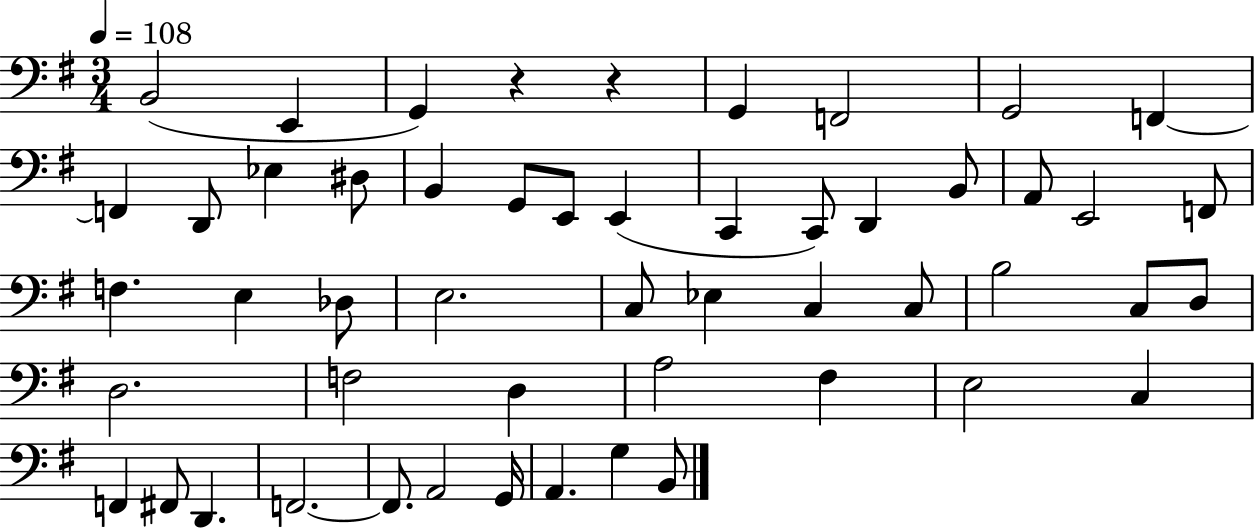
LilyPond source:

{
  \clef bass
  \numericTimeSignature
  \time 3/4
  \key g \major
  \tempo 4 = 108
  b,2( e,4 | g,4) r4 r4 | g,4 f,2 | g,2 f,4~ | \break f,4 d,8 ees4 dis8 | b,4 g,8 e,8 e,4( | c,4 c,8) d,4 b,8 | a,8 e,2 f,8 | \break f4. e4 des8 | e2. | c8 ees4 c4 c8 | b2 c8 d8 | \break d2. | f2 d4 | a2 fis4 | e2 c4 | \break f,4 fis,8 d,4. | f,2.~ | f,8. a,2 g,16 | a,4. g4 b,8 | \break \bar "|."
}